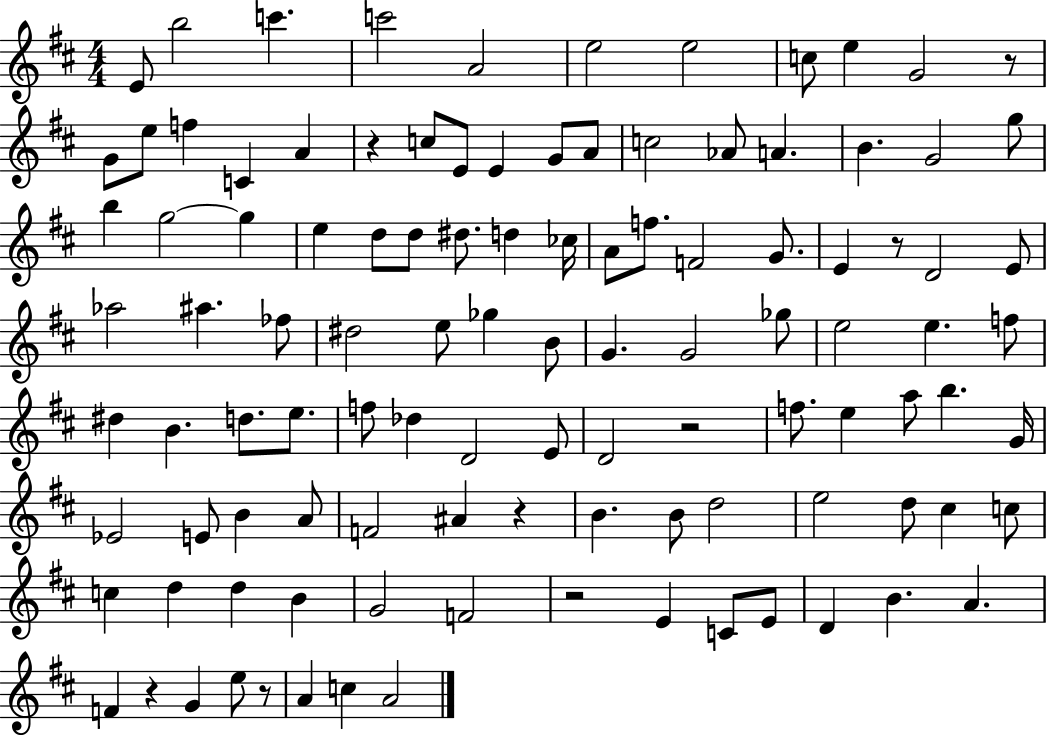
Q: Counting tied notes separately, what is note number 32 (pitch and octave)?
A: D5